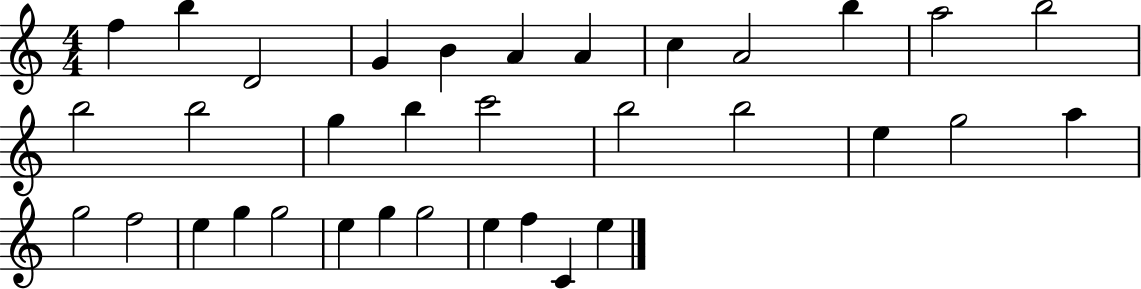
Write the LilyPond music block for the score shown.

{
  \clef treble
  \numericTimeSignature
  \time 4/4
  \key c \major
  f''4 b''4 d'2 | g'4 b'4 a'4 a'4 | c''4 a'2 b''4 | a''2 b''2 | \break b''2 b''2 | g''4 b''4 c'''2 | b''2 b''2 | e''4 g''2 a''4 | \break g''2 f''2 | e''4 g''4 g''2 | e''4 g''4 g''2 | e''4 f''4 c'4 e''4 | \break \bar "|."
}